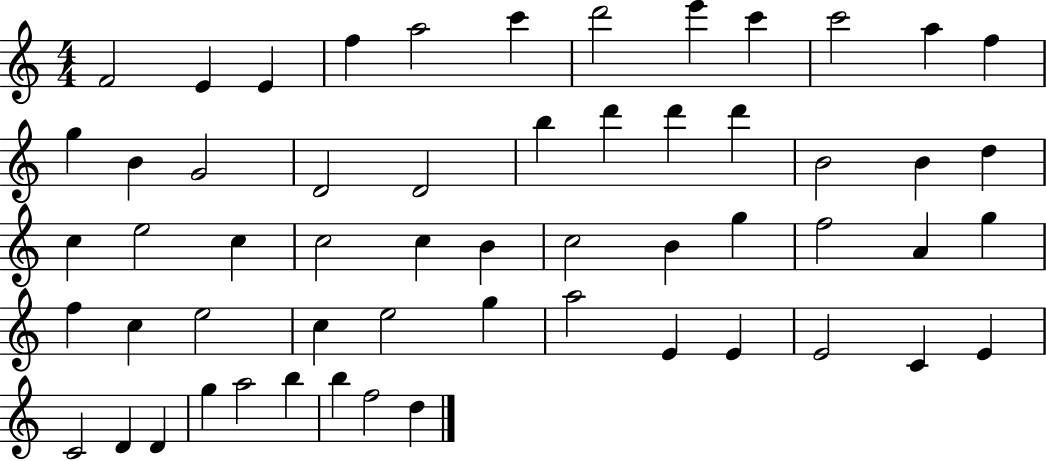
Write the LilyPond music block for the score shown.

{
  \clef treble
  \numericTimeSignature
  \time 4/4
  \key c \major
  f'2 e'4 e'4 | f''4 a''2 c'''4 | d'''2 e'''4 c'''4 | c'''2 a''4 f''4 | \break g''4 b'4 g'2 | d'2 d'2 | b''4 d'''4 d'''4 d'''4 | b'2 b'4 d''4 | \break c''4 e''2 c''4 | c''2 c''4 b'4 | c''2 b'4 g''4 | f''2 a'4 g''4 | \break f''4 c''4 e''2 | c''4 e''2 g''4 | a''2 e'4 e'4 | e'2 c'4 e'4 | \break c'2 d'4 d'4 | g''4 a''2 b''4 | b''4 f''2 d''4 | \bar "|."
}